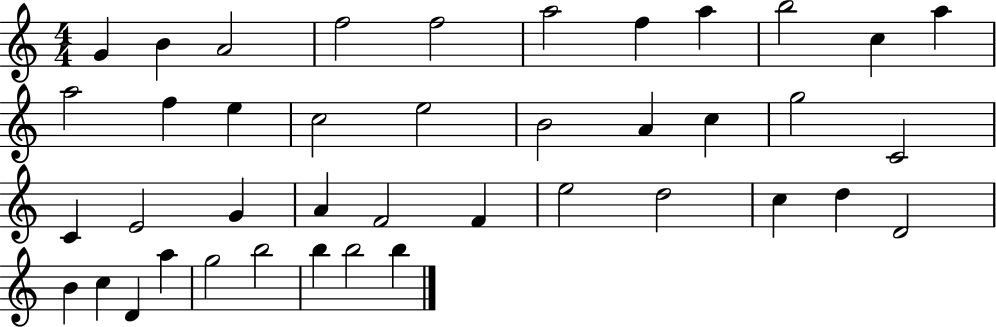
X:1
T:
M:4/4
L:1/8
K:C
G2 B2 A4 | f4 f4 | a4 f2 a2 | b4 c2 a2 |
a4 f2 e2 | c4 e4 | B4 A2 c2 | g4 C4 |
C2 E4 G2 | A2 F4 F2 | e4 d4 | c2 d2 D4 |
B2 c2 D2 a2 | g4 b4 | b2 b4 b2 |]